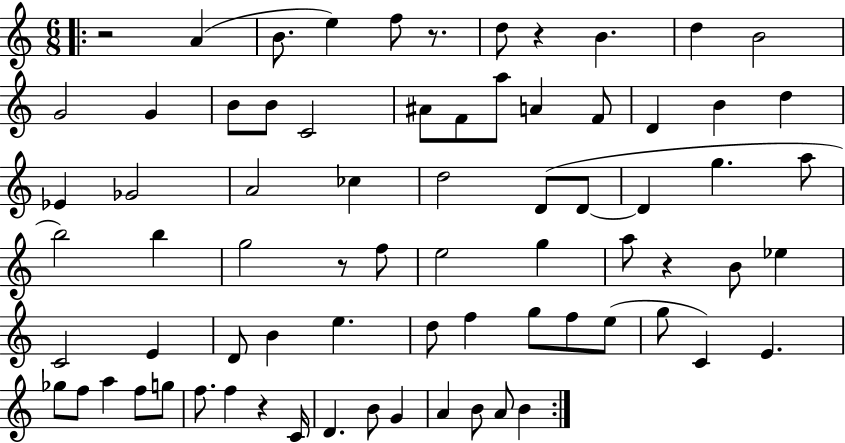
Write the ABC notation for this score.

X:1
T:
M:6/8
L:1/8
K:C
|: z4 (A2 | B3/2 e2) f z3/2 | d z2 B3 | d2 B4 |
G4 G2 | B B C4 | ^A F =a =A2 F | D2 B2 d2 |
_E2 _G4 | A4 _c2 | d4 (D D- | D2 g3 a |
b4) b2 | g4 z f | e4 g2 | a z2 B _e2 |
C4 E2 | D B2 e3 | d f2 g f (e | g C2) E3 |
_g f a2 f =g | f3/2 f2 z2 C/2 | D3 B G2 | A2 B A B2 :|